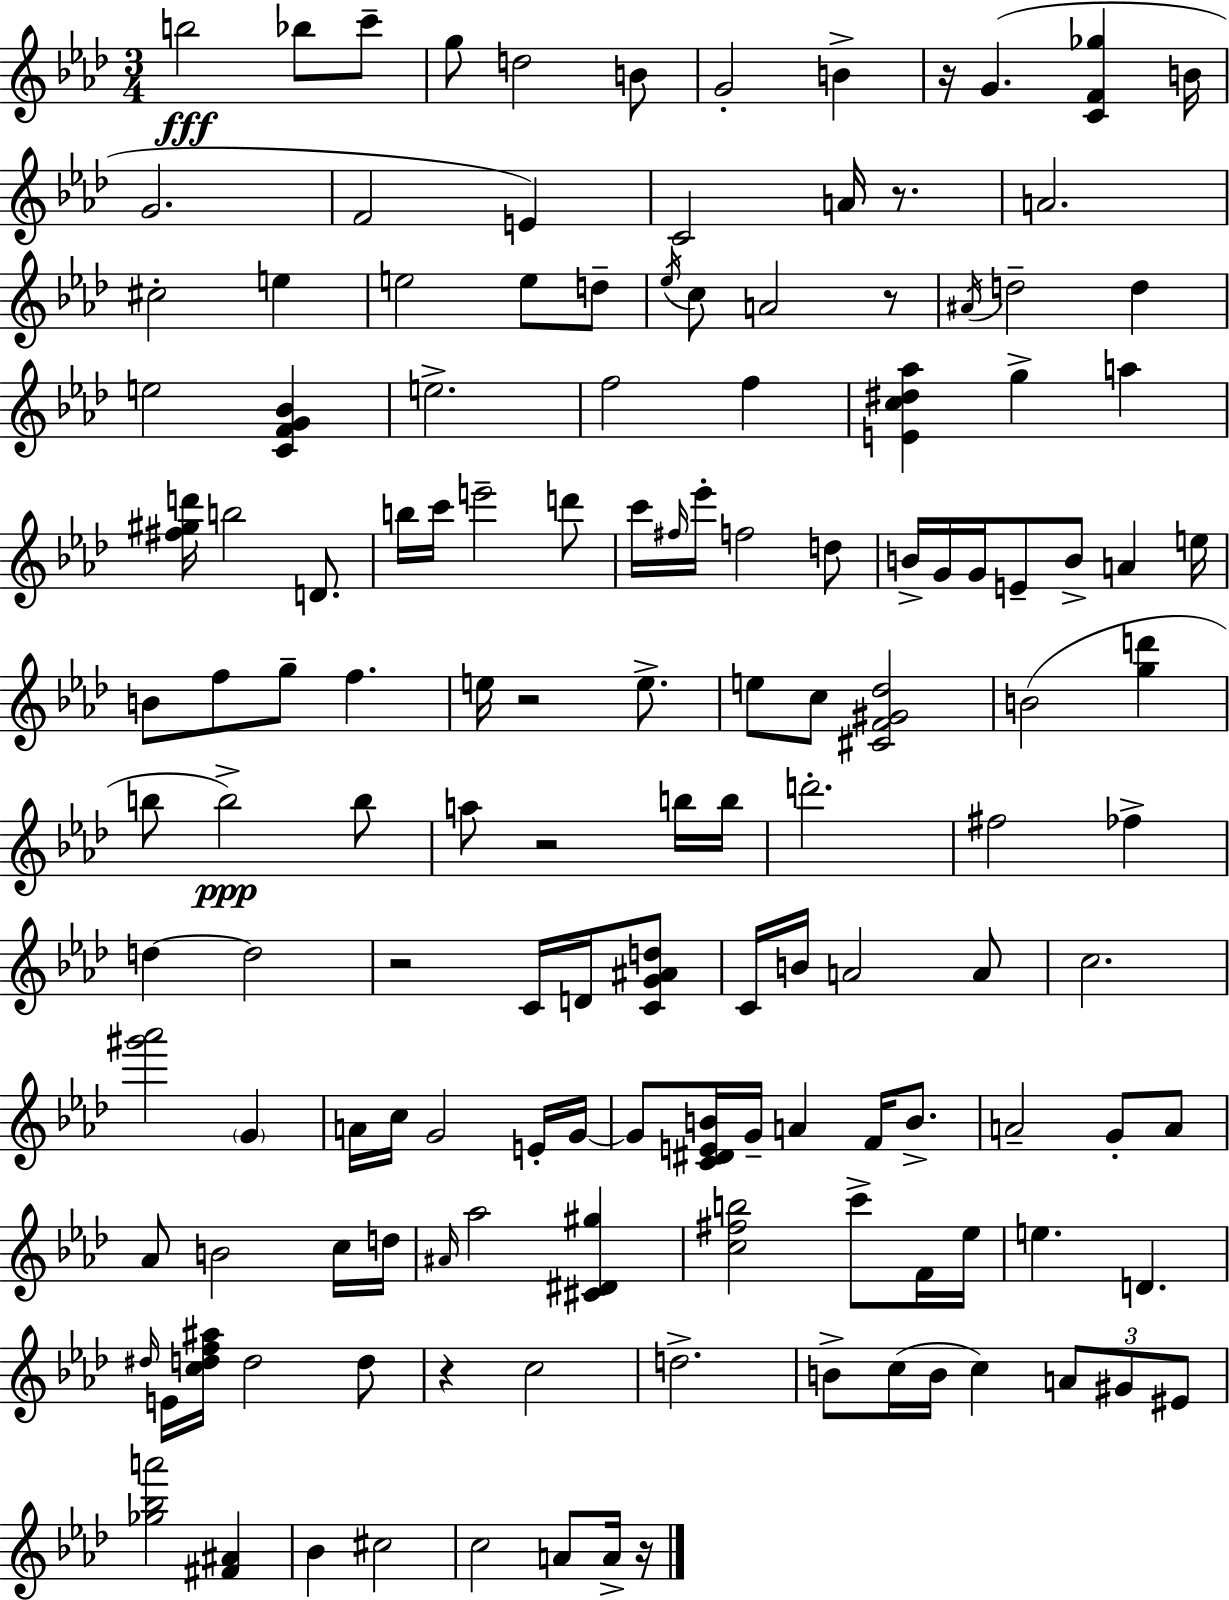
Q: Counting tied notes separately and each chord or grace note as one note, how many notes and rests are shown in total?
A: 143